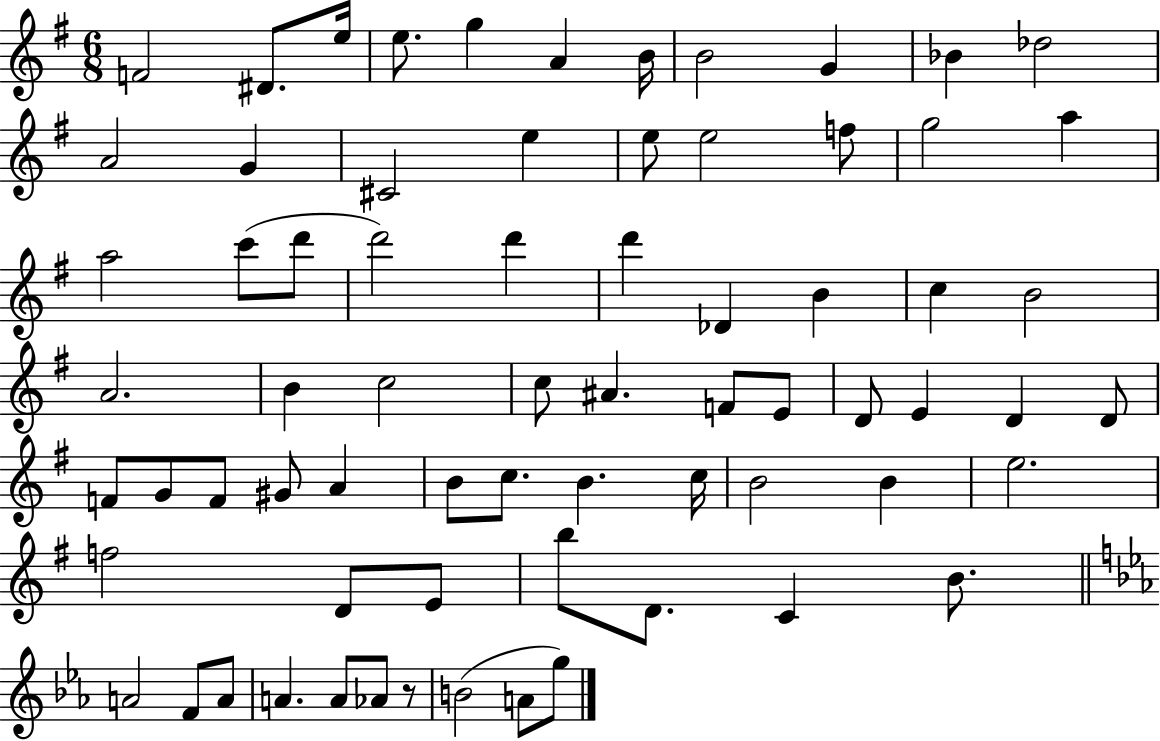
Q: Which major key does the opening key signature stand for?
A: G major